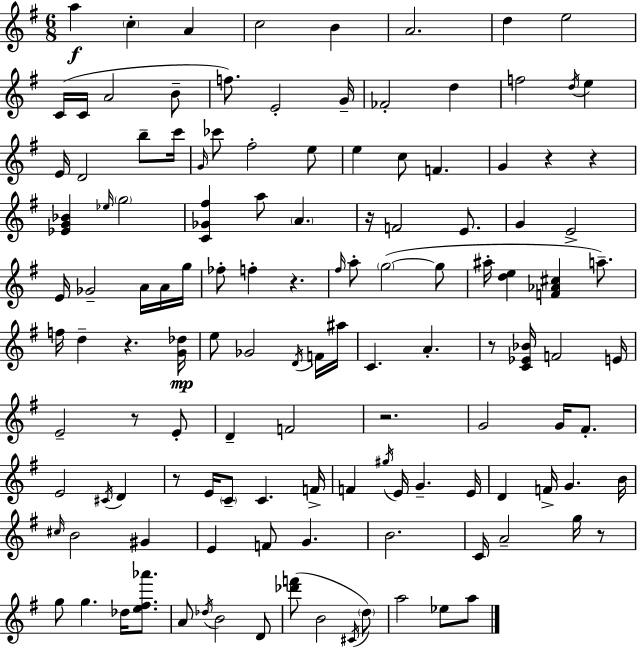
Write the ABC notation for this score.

X:1
T:
M:6/8
L:1/8
K:Em
!f!a2 .c2 A2 | c4 B2 | A6 | d2 e4 |
(C/2 C/2 A4 !tenuto!B | =f3/2) .E4 !tenuto!G/2 | ._F4 d2 | =f4 {/d/2} e2 |
E/2 D4 !tenuto!b c'/2 | {G/2} _c' .f4 e | e2 c =F3 | G2 z2 z2 |
[_EG_B]2 {_e/2} g4 | [C_Gf]2 a A3 | z/2 =F4 E3/2 | G2 !accent!E4 |
E/2 !tenuto!_G4 A/2 A/2 =g/2 | ._f .=f2 z3 | {f/2} .a (g4- g | .^a/2 [de]2 [=F_A^c]2 !tenuto!=a3/2) |
=f/2 !tenuto!d2 z3 !mp![G_d]/2 | e _G4 {/D/2} =F/2 ^a/2 | C3 .A3 | z [C_E_B]/2 =F4 =E/2 |
!tenuto!E4 z .E | !tenuto!D2 =F4 | z6 | G4 G/2 .F3/2 |
E4 {/^C/2} D2 | z E/2 !tenuto!C C3 !accent!=F/2 | =F2 {/^g/2} E/2 !tenuto!=G3 E/2 | D2 !accent!=F/2 G3 B/2 |
{^c/2} B4 ^G2 | E2 =F G3 | B6 | C/2 !tenuto!A4 g/2 z |
g g3 _d/2 [ef_a']3/2 | A {/_d/2} B4 =D | ([_d'=f'] B4 {/^C/2} =d) | a4 _e a |]